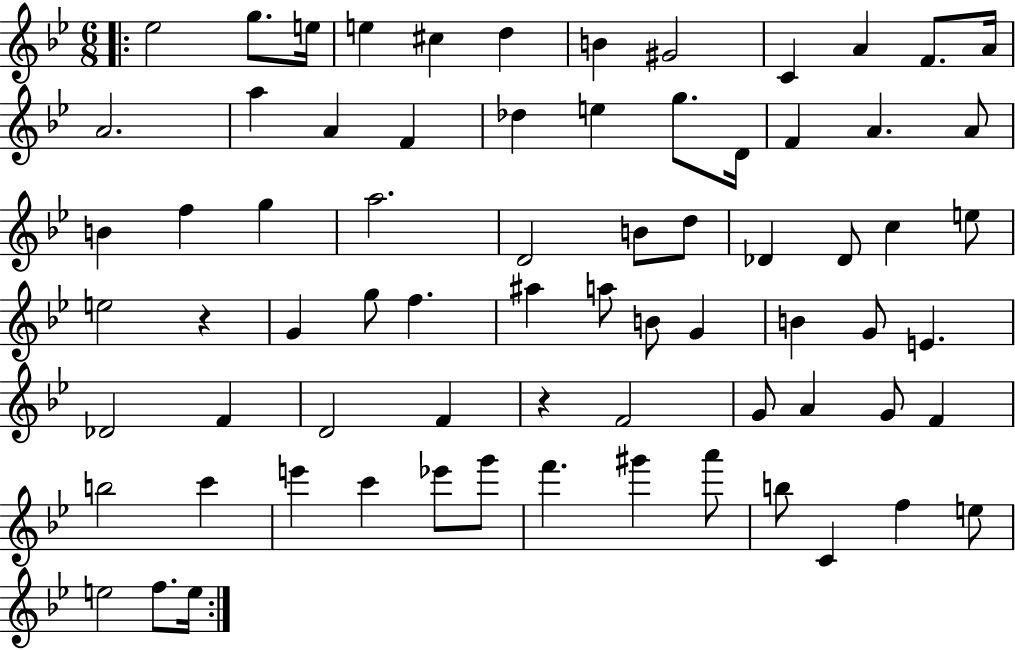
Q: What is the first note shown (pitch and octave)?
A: Eb5